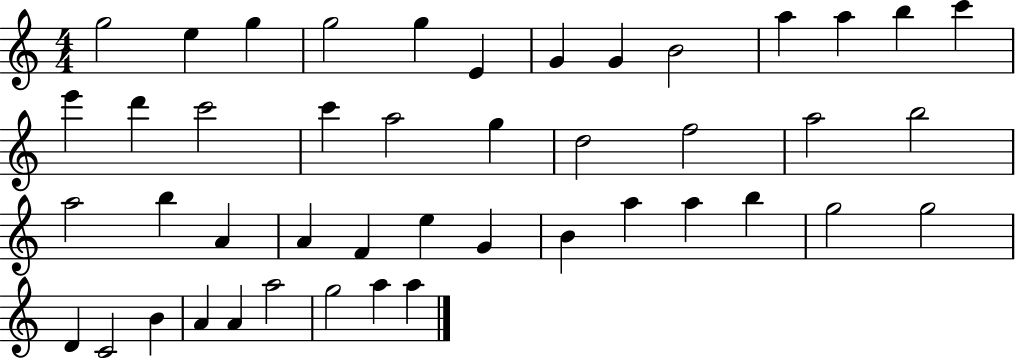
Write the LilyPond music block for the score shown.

{
  \clef treble
  \numericTimeSignature
  \time 4/4
  \key c \major
  g''2 e''4 g''4 | g''2 g''4 e'4 | g'4 g'4 b'2 | a''4 a''4 b''4 c'''4 | \break e'''4 d'''4 c'''2 | c'''4 a''2 g''4 | d''2 f''2 | a''2 b''2 | \break a''2 b''4 a'4 | a'4 f'4 e''4 g'4 | b'4 a''4 a''4 b''4 | g''2 g''2 | \break d'4 c'2 b'4 | a'4 a'4 a''2 | g''2 a''4 a''4 | \bar "|."
}